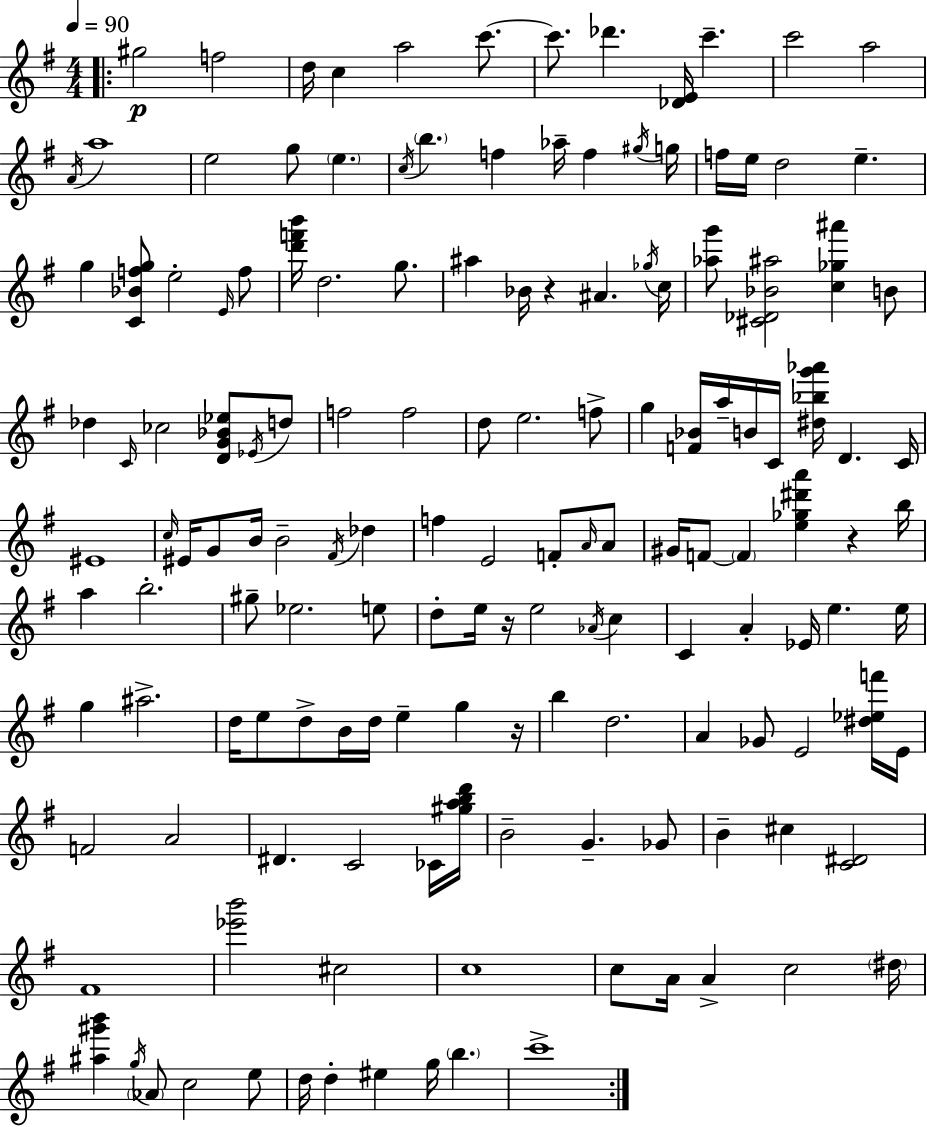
{
  \clef treble
  \numericTimeSignature
  \time 4/4
  \key e \minor
  \tempo 4 = 90
  \repeat volta 2 { \bar ".|:" gis''2\p f''2 | d''16 c''4 a''2 c'''8.~ | c'''8. des'''4. <des' e'>16 c'''4.-- | c'''2 a''2 | \break \acciaccatura { a'16 } a''1 | e''2 g''8 \parenthesize e''4. | \acciaccatura { c''16 } \parenthesize b''4. f''4 aes''16-- f''4 \acciaccatura { gis''16 } g''16 | f''16 e''16 d''2 e''4.-- | \break g''4 <c' bes' f'' g''>8 e''2-. \grace { e'16 } f''8 | <d''' f''' b'''>16 d''2. g''8. | ais''4 bes'16 r4 ais'4. \acciaccatura { ges''16 } c''16 | <aes'' g'''>8 <cis' des' bes' ais''>2 <c'' ges'' ais'''>4 b'8 | \break des''4 \grace { c'16 } ces''2 <d' g' bes' ees''>8 \acciaccatura { ees'16 } d''8 | f''2 f''2 | d''8 e''2. f''8-> | g''4 <f' bes'>16 a''16-- b'16 c'16 <dis'' bes'' g''' aes'''>16 d'4. c'16 | \break eis'1 | \grace { c''16 } eis'16 g'8 b'16 b'2-- \acciaccatura { fis'16 } des''4 | f''4 e'2 f'8-. \grace { a'16 } a'8 | gis'16 f'8~ \parenthesize f'4 <e'' ges'' dis''' a'''>4 r4 b''16 | \break a''4 b''2.-. | gis''8-- ees''2. e''8 | d''8-. e''16 r16 e''2 \acciaccatura { aes'16 } c''4 | c'4 a'4-. ees'16 e''4. e''16 | \break g''4 ais''2.-> | d''16 e''8 d''8-> b'16 d''16 e''4-- g''4 r16 | b''4 d''2. | a'4 ges'8 e'2 <dis'' ees'' f'''>16 e'16 | \break f'2 a'2 | dis'4. c'2 ces'16 <gis'' a'' b'' d'''>16 | b'2-- g'4.-- ges'8 | b'4-- cis''4 <c' dis'>2 | \break fis'1 | <ees''' b'''>2 cis''2 | c''1 | c''8 a'16 a'4-> c''2 \parenthesize dis''16 | \break <ais'' gis''' b'''>4 \acciaccatura { g''16 } \parenthesize aes'8 c''2 e''8 | d''16 d''4-. eis''4 g''16 \parenthesize b''4. | c'''1-> | }
}